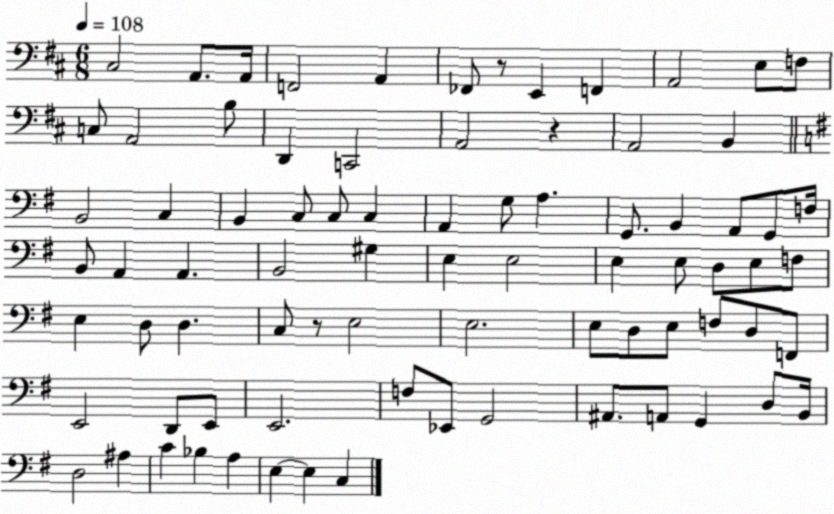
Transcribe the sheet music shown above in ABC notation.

X:1
T:
M:6/8
L:1/8
Q:1/4=108
K:D clef=bass
C,4 A,,3/2 A,,/2 | =F,,4 A,,2 | _F,, z E,,2 =F,,2 | A,,4 E, =F, |
=C, A,,4 B, | D,,2 =C,,4 | A,,4 z2 | A,,4 B,,2 ||
K:G clef=bass
B,,4 C,2 | B,,2 C, C, C,2 | A,,2 G, A,3 | G,,3/2 B,,2 A,, G,, =F,/2 |
B,, A,,2 A,,3 | B,,4 ^G,2 | E,2 E,4 | E,2 E, D, E, =F, |
E,2 D, D,3 | C, z E,4 | E,6 | E, D, E, =F, D, =F,, |
E,,4 D,, E,, | E,,6 | =F, _E,, G,,4 | ^A,,3/2 =A,, G,,2 D, B,,/2 |
D,4 ^A,2 | C2 _B,2 A,2 | E,2- E,2 C,2 |]